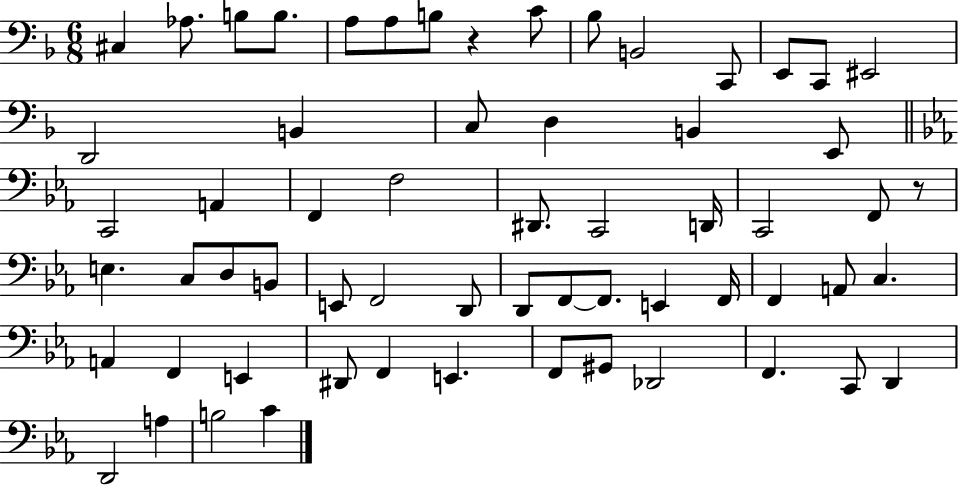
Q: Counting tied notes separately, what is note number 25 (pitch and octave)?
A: D#2